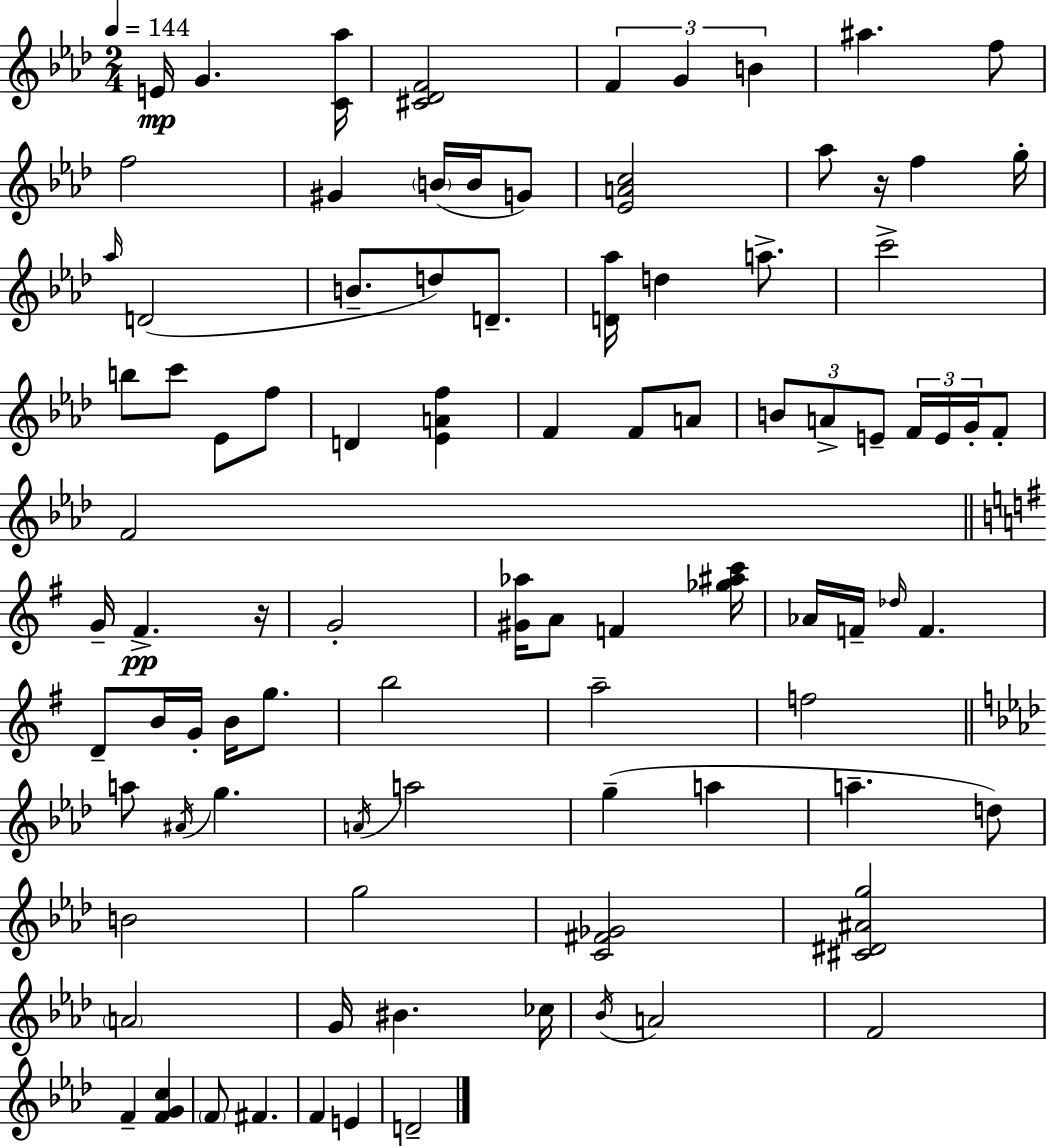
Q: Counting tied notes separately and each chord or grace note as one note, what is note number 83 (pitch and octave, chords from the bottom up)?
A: F4